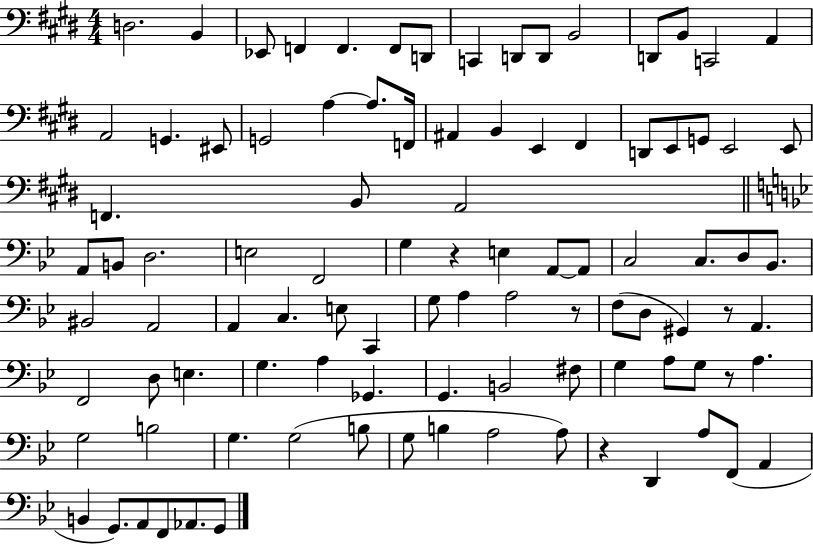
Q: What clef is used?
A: bass